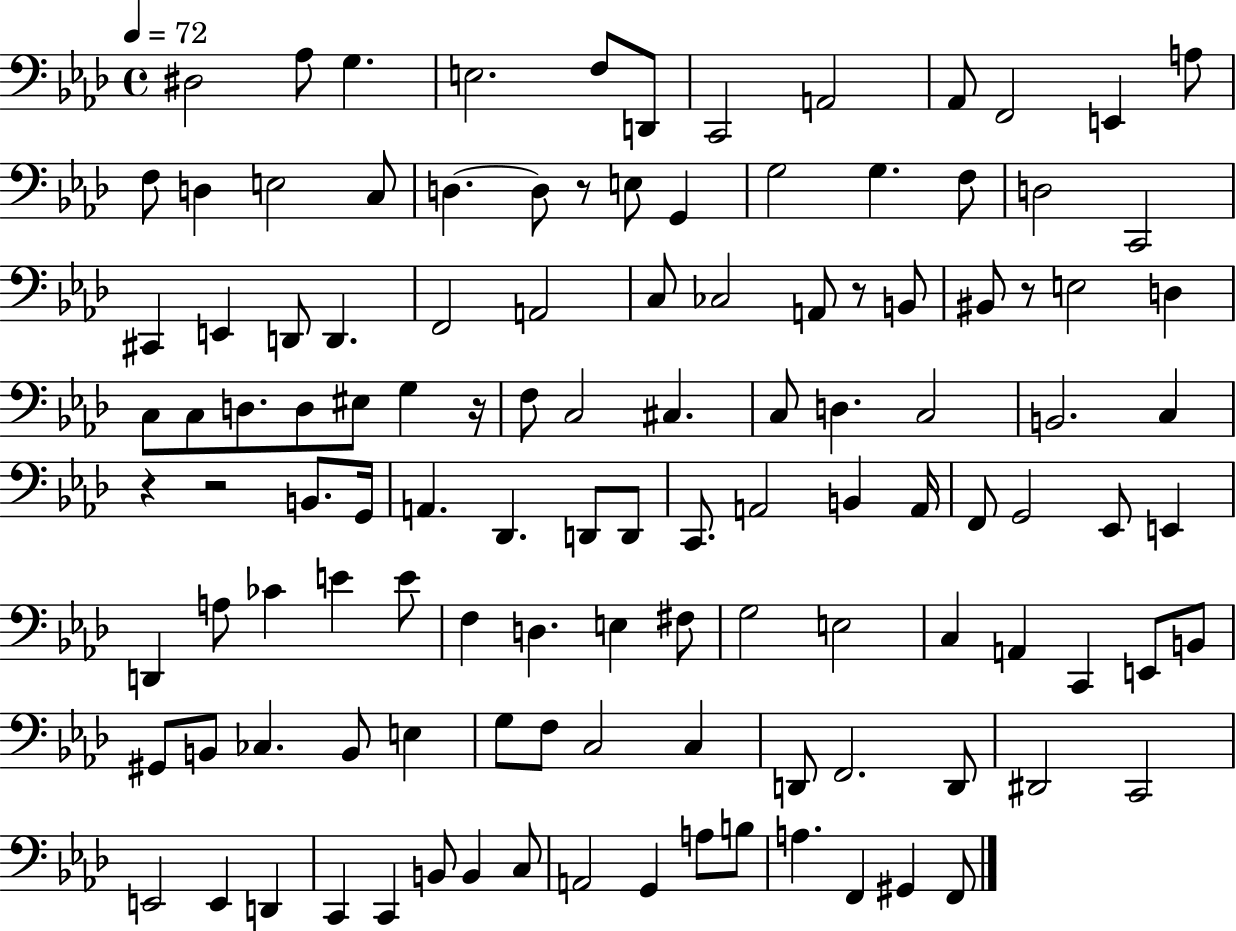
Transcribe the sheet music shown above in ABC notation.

X:1
T:
M:C
L:1/8
Q:1/4=72
K:Ab clef=bass
^D,4 A, G,3 | =E,6 F, =D,, | C,,4 =A,,4 | A,, F,,4 =E,,2 =A, |
F, =D,2 =E,4 C, | =D,3- =D, z =E, G,,2 | G,4 G,3 F, | =D,4 C,,4 |
^C,,2 =E,,2 =D,, =D,,3 | F,,4 =A,,4 | C, _C,4 =A,, z =B,, | ^B,, z =E,4 =D,2 |
C, C, =D,3/2 =D, ^E, G,2 z/2 | F, C,4 ^C,3 | C, =D,3 C,4 | =B,,6 C,2 |
z2 z4 =B,,3/2 G,,/2 | =A,,3 D,,3 =D,, =D,, | C,,3/2 =A,,4 =B,,2 =A,,/2 | F,, G,,4 E,, =E,,2 |
=D,,2 =A, _C2 =E2 =E | F,2 =D,3 =E,2 ^F, | G,4 =E,4 | C,2 =A,,2 C,,2 =E,, =B,, |
^G,, =B,, _C,3 =B,, =E,2 | G, F, C,4 C,2 | =D,, F,,6 =D,, | ^D,,4 C,,4 |
=E,,4 =E,,2 =D,,2 | C,,2 C,,2 =B,, =B,,2 C, | =A,,4 G,,2 =A, =B, | =A,3 F,,2 ^G,,2 F,, |]